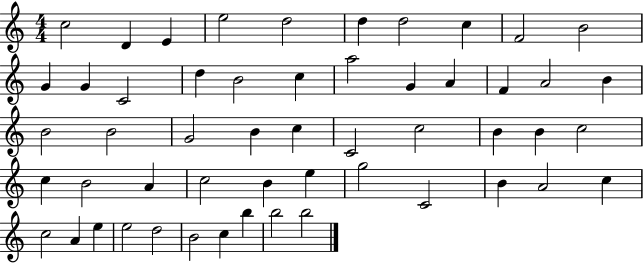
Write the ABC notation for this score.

X:1
T:
M:4/4
L:1/8
K:C
c4 D2 E2 | e4 d4 | d2 d4 c2 | F4 B4 |
G2 G2 C4 | d2 B4 c2 | a4 G2 A2 | F2 A4 B2 |
B4 B4 | G4 B2 c2 | C4 c4 | B2 B2 c4 |
c2 B4 A2 | c4 B2 e2 | g4 C4 | B2 A4 c2 |
c4 A2 e2 | e4 d4 | B4 c2 b2 | b4 b4 |]